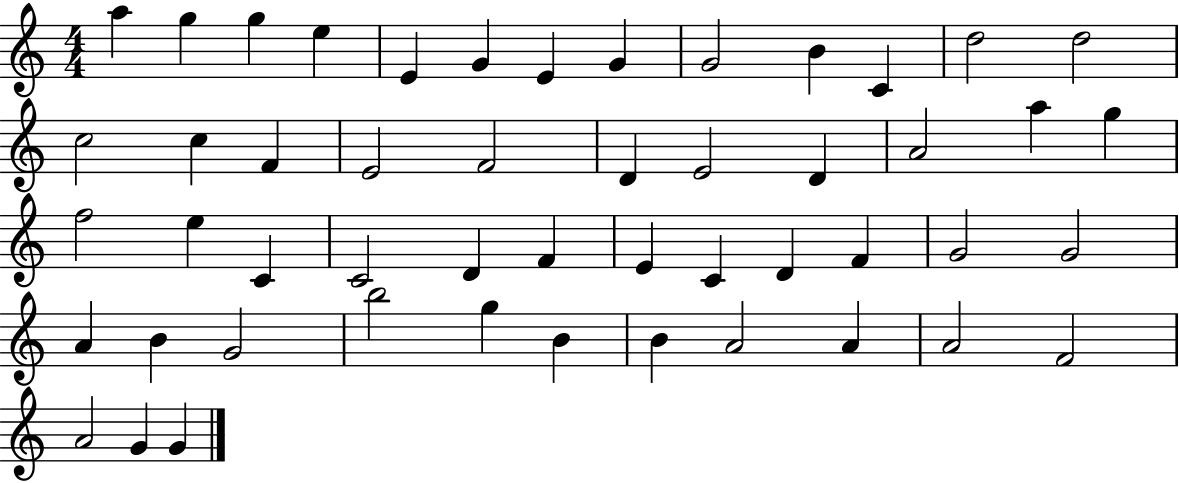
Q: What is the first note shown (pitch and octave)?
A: A5